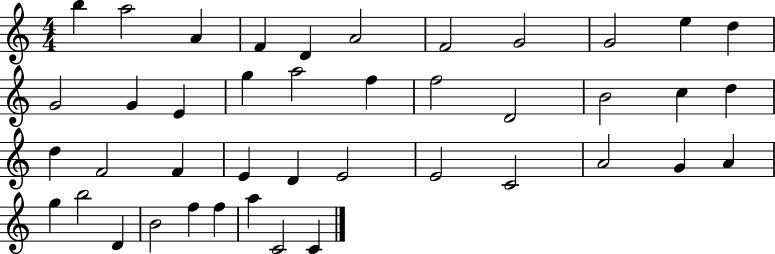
B5/q A5/h A4/q F4/q D4/q A4/h F4/h G4/h G4/h E5/q D5/q G4/h G4/q E4/q G5/q A5/h F5/q F5/h D4/h B4/h C5/q D5/q D5/q F4/h F4/q E4/q D4/q E4/h E4/h C4/h A4/h G4/q A4/q G5/q B5/h D4/q B4/h F5/q F5/q A5/q C4/h C4/q